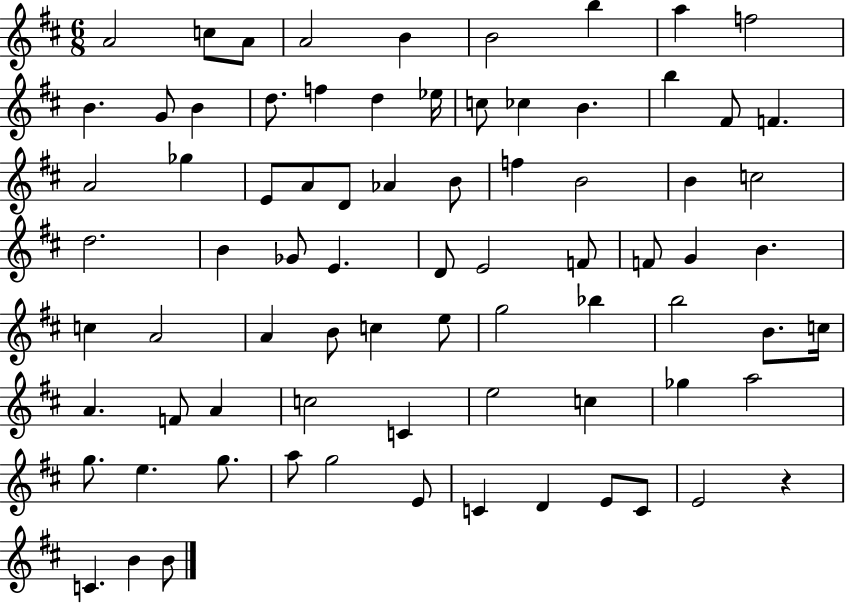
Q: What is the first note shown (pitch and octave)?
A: A4